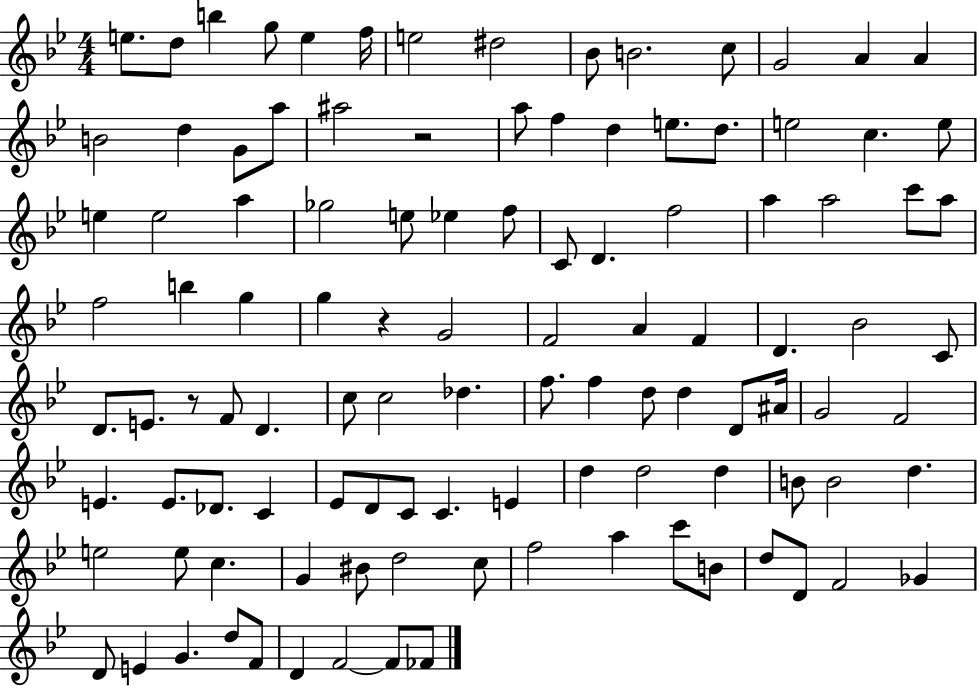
X:1
T:
M:4/4
L:1/8
K:Bb
=e3/2 d =b2 g =e2 f/2 | =e4 ^d4 | B =B6 c | G4 A2 A2 |
=B4 d2 G a | ^a4 z4 | a f2 d2 =e3/2 d3/2 | =e4 c3 =e |
=e2 =e4 a2 | _g4 =e _e2 f | C D3 f4 | a2 a4 c' a |
f4 =b2 g2 | g2 z2 G4 | F4 A2 F2 | D3 B4 C |
D3/2 =E3/2 z F D3 | c c4 _d3 | f3/2 f2 d d2 D ^A/2 | G4 F4 |
=E3 =E3/2 _D3/2 C2 | E D C C3 =E2 | d2 d4 d2 | =B =B4 d3 |
=e4 =e c3 | G2 ^B d4 c | f4 a2 c' =B | d D F4 _G2 |
D =E2 G3 d F | D2 F4- F _F |]